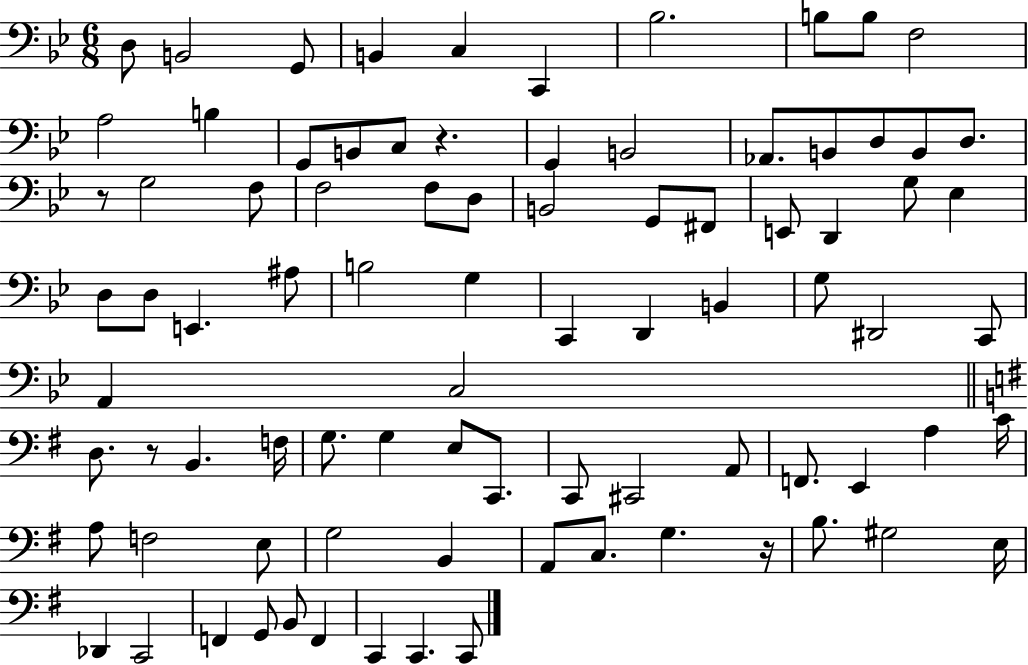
X:1
T:
M:6/8
L:1/8
K:Bb clef=bass
D, =B,,4 G,, | =B,,2 C,2 C,,2 | B,6 | =B, =B, F,4 |
A,4 =B,2 | G,, =B,, C, z3 | G,,2 =B,,4 | _A,,3/2 =B,, D, =B,, D,3/2 |
z G,4 F, | F,4 F, D, | =B,,4 G,, ^F,, | =E,, D,,2 G, _E,2 |
D, D, =E,,3 ^A, | =B,4 G,2 | C,,2 D,,2 =B,,2 | G, ^D,,4 C,, |
A,,2 C,4 ||
K:G clef=bass
D,3/2 z B,,3 =F,/2 | G,3/2 G,2 E, C,,3/2 | C,, ^C,,4 A,, | =F,,3/2 E,,2 A,2 C/2 |
A, =F,4 E, | G,4 B,,2 | A,, C,3/2 G,3 z/2 | B,3/2 ^G,4 E,/2 |
_D,,2 C,,4 | =F,,2 G,, B,, =F,,2 | C,,2 C,,3 C,, |]